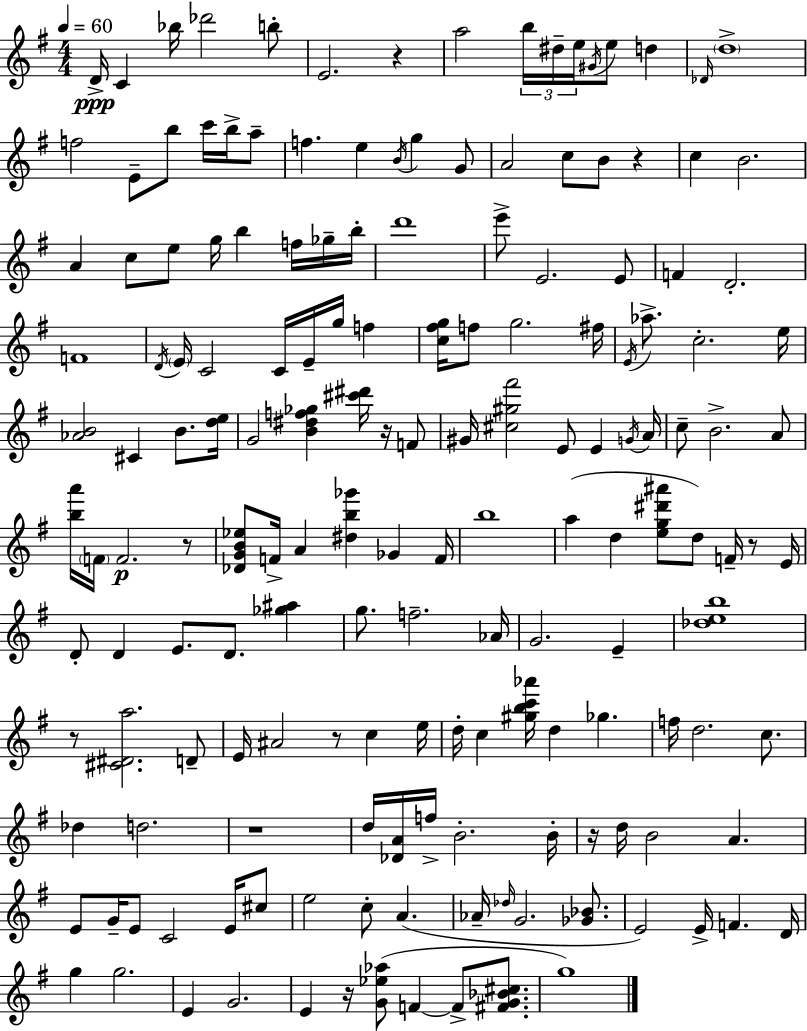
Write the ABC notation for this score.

X:1
T:
M:4/4
L:1/8
Q:1/4=60
K:Em
!ppp!!accent!D/2 C2 _b/2 _d'4 .=b | E6 z2 | a4 (3b/2 !tenuto!^d/2 e/2 {/^G/2} e =d2 | {_D/2} !accent!=d8 |
=f4 !tenuto!E b c'/2 !accent!b/2 !tenuto!a | =f3 e2 {/B/2} g2 G | A4 c B z2 | c2 B6 |
A2 c e g/2 b2 =f/2 !tenuto!_g/2 .b/2 | d'8 | !accent!e' E6 E | =F2 .D6 |
=F8 | {/D/2} E/2 C4 C/2 !tenuto!E/2 g/2 =f2 | [cfg]/2 =f g6 ^f/2 | {/E/2} !accent!_a3/2 .c6 e/2 |
[_AB]4 ^C2 B3/2 [de]/2 | G4 [B^d=f_g]2 [^c'^d']/2 z/2 =F | ^G/2 [^c^gf']4 E E2 {/=G/2} A/2 | !tenuto!c !accent!B6 A |
[ba']/2 =F/2 !p!=F6 z | [_DGB_e] !accent!=F/2 A2 [^db_g']2 _G2 =F/2 | b8 | (a2 d2 [eg^d'^a'] =d) !tenuto!=F/2 z E/2 |
.D D2 E3/2 D3/2 [_g^a]2 | g3/2 !tenuto!=f6 _A/2 | G6 !tenuto!E2 | [_deb]8 |
z [^C^Da]6 !tenuto!=D | E/2 ^A4 z c2 e/2 | .d/2 c2 [^gbc'_a']/2 d2 _g3 | =f/2 d6 c3/2 |
_d2 =d6 | z8 | d/2 [_DA]/2 !accent!=f/2 .B6 .B/2 | z/2 d/2 B4 A3 |
E !tenuto!G/2 E C4 E/2 ^c | e4 .c (A3 | !tenuto!_A/2 {_d/2} G6 [_G_B]3/2 | E4) !accent!E/2 =F3 D/2 |
g2 g6 | E2 G6 | E2 z/2 ([G_e_a] =F2- !accent!=F [^FG_B^c]3/2 | g8) |]